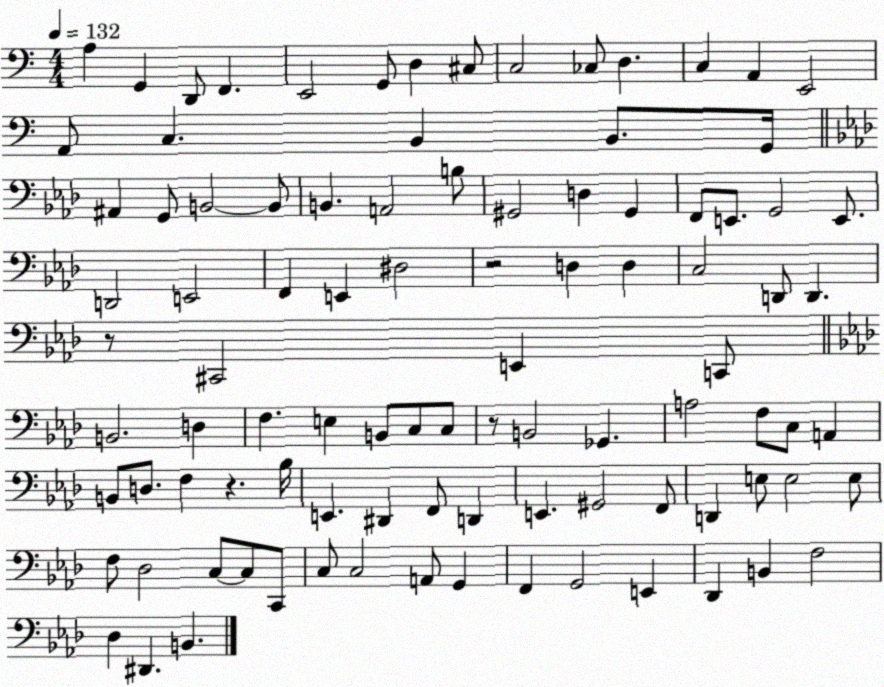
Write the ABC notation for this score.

X:1
T:
M:4/4
L:1/8
Q:1/4=132
K:C clef=bass
A,2 G,,2 D,, F,,3 | E,,4 G,, D,2 ^C, | C,4 _C, D,3 | C,2 A,,2 E,,4 |
A,, C,3 B,,2 B,,3/2 G,,/2 ||
K:Ab clef=bass
^A,,2 G,, =B,,4- =B,, | =B,,3 =A,,4 =B, | ^G,,4 =D,2 ^G,,2 | F,, =E,,3/2 G,,4 =E,,3/2 |
=D,,4 =E,,4 | F,,2 =E,,2 ^D,4 | z4 =D,2 =D,2 | C,4 =D,, =D,,3 |
z ^C,,4 =E,,2 =C,, ||
K:Ab clef=bass
=B,,6 =D,2 | F,3 =E,2 =B,, C, C, | z =B,,4 _G,,3 | =A,4 F, C, =A,,2 |
=B,, =D,3/2 F,2 z3 _B,/2 | =E,,3 ^D,,2 F,, =D,,2 | =E,,3 ^G,,4 F,, | =D,,2 =E, =E,4 =E, |
F, D,4 C,- C, C,, | C, C,4 =A,, G,,2 | F,,2 G,,4 =E,,2 | D,,2 =B,,2 F,4 |
D,2 ^D,,3 =B,,3 |]